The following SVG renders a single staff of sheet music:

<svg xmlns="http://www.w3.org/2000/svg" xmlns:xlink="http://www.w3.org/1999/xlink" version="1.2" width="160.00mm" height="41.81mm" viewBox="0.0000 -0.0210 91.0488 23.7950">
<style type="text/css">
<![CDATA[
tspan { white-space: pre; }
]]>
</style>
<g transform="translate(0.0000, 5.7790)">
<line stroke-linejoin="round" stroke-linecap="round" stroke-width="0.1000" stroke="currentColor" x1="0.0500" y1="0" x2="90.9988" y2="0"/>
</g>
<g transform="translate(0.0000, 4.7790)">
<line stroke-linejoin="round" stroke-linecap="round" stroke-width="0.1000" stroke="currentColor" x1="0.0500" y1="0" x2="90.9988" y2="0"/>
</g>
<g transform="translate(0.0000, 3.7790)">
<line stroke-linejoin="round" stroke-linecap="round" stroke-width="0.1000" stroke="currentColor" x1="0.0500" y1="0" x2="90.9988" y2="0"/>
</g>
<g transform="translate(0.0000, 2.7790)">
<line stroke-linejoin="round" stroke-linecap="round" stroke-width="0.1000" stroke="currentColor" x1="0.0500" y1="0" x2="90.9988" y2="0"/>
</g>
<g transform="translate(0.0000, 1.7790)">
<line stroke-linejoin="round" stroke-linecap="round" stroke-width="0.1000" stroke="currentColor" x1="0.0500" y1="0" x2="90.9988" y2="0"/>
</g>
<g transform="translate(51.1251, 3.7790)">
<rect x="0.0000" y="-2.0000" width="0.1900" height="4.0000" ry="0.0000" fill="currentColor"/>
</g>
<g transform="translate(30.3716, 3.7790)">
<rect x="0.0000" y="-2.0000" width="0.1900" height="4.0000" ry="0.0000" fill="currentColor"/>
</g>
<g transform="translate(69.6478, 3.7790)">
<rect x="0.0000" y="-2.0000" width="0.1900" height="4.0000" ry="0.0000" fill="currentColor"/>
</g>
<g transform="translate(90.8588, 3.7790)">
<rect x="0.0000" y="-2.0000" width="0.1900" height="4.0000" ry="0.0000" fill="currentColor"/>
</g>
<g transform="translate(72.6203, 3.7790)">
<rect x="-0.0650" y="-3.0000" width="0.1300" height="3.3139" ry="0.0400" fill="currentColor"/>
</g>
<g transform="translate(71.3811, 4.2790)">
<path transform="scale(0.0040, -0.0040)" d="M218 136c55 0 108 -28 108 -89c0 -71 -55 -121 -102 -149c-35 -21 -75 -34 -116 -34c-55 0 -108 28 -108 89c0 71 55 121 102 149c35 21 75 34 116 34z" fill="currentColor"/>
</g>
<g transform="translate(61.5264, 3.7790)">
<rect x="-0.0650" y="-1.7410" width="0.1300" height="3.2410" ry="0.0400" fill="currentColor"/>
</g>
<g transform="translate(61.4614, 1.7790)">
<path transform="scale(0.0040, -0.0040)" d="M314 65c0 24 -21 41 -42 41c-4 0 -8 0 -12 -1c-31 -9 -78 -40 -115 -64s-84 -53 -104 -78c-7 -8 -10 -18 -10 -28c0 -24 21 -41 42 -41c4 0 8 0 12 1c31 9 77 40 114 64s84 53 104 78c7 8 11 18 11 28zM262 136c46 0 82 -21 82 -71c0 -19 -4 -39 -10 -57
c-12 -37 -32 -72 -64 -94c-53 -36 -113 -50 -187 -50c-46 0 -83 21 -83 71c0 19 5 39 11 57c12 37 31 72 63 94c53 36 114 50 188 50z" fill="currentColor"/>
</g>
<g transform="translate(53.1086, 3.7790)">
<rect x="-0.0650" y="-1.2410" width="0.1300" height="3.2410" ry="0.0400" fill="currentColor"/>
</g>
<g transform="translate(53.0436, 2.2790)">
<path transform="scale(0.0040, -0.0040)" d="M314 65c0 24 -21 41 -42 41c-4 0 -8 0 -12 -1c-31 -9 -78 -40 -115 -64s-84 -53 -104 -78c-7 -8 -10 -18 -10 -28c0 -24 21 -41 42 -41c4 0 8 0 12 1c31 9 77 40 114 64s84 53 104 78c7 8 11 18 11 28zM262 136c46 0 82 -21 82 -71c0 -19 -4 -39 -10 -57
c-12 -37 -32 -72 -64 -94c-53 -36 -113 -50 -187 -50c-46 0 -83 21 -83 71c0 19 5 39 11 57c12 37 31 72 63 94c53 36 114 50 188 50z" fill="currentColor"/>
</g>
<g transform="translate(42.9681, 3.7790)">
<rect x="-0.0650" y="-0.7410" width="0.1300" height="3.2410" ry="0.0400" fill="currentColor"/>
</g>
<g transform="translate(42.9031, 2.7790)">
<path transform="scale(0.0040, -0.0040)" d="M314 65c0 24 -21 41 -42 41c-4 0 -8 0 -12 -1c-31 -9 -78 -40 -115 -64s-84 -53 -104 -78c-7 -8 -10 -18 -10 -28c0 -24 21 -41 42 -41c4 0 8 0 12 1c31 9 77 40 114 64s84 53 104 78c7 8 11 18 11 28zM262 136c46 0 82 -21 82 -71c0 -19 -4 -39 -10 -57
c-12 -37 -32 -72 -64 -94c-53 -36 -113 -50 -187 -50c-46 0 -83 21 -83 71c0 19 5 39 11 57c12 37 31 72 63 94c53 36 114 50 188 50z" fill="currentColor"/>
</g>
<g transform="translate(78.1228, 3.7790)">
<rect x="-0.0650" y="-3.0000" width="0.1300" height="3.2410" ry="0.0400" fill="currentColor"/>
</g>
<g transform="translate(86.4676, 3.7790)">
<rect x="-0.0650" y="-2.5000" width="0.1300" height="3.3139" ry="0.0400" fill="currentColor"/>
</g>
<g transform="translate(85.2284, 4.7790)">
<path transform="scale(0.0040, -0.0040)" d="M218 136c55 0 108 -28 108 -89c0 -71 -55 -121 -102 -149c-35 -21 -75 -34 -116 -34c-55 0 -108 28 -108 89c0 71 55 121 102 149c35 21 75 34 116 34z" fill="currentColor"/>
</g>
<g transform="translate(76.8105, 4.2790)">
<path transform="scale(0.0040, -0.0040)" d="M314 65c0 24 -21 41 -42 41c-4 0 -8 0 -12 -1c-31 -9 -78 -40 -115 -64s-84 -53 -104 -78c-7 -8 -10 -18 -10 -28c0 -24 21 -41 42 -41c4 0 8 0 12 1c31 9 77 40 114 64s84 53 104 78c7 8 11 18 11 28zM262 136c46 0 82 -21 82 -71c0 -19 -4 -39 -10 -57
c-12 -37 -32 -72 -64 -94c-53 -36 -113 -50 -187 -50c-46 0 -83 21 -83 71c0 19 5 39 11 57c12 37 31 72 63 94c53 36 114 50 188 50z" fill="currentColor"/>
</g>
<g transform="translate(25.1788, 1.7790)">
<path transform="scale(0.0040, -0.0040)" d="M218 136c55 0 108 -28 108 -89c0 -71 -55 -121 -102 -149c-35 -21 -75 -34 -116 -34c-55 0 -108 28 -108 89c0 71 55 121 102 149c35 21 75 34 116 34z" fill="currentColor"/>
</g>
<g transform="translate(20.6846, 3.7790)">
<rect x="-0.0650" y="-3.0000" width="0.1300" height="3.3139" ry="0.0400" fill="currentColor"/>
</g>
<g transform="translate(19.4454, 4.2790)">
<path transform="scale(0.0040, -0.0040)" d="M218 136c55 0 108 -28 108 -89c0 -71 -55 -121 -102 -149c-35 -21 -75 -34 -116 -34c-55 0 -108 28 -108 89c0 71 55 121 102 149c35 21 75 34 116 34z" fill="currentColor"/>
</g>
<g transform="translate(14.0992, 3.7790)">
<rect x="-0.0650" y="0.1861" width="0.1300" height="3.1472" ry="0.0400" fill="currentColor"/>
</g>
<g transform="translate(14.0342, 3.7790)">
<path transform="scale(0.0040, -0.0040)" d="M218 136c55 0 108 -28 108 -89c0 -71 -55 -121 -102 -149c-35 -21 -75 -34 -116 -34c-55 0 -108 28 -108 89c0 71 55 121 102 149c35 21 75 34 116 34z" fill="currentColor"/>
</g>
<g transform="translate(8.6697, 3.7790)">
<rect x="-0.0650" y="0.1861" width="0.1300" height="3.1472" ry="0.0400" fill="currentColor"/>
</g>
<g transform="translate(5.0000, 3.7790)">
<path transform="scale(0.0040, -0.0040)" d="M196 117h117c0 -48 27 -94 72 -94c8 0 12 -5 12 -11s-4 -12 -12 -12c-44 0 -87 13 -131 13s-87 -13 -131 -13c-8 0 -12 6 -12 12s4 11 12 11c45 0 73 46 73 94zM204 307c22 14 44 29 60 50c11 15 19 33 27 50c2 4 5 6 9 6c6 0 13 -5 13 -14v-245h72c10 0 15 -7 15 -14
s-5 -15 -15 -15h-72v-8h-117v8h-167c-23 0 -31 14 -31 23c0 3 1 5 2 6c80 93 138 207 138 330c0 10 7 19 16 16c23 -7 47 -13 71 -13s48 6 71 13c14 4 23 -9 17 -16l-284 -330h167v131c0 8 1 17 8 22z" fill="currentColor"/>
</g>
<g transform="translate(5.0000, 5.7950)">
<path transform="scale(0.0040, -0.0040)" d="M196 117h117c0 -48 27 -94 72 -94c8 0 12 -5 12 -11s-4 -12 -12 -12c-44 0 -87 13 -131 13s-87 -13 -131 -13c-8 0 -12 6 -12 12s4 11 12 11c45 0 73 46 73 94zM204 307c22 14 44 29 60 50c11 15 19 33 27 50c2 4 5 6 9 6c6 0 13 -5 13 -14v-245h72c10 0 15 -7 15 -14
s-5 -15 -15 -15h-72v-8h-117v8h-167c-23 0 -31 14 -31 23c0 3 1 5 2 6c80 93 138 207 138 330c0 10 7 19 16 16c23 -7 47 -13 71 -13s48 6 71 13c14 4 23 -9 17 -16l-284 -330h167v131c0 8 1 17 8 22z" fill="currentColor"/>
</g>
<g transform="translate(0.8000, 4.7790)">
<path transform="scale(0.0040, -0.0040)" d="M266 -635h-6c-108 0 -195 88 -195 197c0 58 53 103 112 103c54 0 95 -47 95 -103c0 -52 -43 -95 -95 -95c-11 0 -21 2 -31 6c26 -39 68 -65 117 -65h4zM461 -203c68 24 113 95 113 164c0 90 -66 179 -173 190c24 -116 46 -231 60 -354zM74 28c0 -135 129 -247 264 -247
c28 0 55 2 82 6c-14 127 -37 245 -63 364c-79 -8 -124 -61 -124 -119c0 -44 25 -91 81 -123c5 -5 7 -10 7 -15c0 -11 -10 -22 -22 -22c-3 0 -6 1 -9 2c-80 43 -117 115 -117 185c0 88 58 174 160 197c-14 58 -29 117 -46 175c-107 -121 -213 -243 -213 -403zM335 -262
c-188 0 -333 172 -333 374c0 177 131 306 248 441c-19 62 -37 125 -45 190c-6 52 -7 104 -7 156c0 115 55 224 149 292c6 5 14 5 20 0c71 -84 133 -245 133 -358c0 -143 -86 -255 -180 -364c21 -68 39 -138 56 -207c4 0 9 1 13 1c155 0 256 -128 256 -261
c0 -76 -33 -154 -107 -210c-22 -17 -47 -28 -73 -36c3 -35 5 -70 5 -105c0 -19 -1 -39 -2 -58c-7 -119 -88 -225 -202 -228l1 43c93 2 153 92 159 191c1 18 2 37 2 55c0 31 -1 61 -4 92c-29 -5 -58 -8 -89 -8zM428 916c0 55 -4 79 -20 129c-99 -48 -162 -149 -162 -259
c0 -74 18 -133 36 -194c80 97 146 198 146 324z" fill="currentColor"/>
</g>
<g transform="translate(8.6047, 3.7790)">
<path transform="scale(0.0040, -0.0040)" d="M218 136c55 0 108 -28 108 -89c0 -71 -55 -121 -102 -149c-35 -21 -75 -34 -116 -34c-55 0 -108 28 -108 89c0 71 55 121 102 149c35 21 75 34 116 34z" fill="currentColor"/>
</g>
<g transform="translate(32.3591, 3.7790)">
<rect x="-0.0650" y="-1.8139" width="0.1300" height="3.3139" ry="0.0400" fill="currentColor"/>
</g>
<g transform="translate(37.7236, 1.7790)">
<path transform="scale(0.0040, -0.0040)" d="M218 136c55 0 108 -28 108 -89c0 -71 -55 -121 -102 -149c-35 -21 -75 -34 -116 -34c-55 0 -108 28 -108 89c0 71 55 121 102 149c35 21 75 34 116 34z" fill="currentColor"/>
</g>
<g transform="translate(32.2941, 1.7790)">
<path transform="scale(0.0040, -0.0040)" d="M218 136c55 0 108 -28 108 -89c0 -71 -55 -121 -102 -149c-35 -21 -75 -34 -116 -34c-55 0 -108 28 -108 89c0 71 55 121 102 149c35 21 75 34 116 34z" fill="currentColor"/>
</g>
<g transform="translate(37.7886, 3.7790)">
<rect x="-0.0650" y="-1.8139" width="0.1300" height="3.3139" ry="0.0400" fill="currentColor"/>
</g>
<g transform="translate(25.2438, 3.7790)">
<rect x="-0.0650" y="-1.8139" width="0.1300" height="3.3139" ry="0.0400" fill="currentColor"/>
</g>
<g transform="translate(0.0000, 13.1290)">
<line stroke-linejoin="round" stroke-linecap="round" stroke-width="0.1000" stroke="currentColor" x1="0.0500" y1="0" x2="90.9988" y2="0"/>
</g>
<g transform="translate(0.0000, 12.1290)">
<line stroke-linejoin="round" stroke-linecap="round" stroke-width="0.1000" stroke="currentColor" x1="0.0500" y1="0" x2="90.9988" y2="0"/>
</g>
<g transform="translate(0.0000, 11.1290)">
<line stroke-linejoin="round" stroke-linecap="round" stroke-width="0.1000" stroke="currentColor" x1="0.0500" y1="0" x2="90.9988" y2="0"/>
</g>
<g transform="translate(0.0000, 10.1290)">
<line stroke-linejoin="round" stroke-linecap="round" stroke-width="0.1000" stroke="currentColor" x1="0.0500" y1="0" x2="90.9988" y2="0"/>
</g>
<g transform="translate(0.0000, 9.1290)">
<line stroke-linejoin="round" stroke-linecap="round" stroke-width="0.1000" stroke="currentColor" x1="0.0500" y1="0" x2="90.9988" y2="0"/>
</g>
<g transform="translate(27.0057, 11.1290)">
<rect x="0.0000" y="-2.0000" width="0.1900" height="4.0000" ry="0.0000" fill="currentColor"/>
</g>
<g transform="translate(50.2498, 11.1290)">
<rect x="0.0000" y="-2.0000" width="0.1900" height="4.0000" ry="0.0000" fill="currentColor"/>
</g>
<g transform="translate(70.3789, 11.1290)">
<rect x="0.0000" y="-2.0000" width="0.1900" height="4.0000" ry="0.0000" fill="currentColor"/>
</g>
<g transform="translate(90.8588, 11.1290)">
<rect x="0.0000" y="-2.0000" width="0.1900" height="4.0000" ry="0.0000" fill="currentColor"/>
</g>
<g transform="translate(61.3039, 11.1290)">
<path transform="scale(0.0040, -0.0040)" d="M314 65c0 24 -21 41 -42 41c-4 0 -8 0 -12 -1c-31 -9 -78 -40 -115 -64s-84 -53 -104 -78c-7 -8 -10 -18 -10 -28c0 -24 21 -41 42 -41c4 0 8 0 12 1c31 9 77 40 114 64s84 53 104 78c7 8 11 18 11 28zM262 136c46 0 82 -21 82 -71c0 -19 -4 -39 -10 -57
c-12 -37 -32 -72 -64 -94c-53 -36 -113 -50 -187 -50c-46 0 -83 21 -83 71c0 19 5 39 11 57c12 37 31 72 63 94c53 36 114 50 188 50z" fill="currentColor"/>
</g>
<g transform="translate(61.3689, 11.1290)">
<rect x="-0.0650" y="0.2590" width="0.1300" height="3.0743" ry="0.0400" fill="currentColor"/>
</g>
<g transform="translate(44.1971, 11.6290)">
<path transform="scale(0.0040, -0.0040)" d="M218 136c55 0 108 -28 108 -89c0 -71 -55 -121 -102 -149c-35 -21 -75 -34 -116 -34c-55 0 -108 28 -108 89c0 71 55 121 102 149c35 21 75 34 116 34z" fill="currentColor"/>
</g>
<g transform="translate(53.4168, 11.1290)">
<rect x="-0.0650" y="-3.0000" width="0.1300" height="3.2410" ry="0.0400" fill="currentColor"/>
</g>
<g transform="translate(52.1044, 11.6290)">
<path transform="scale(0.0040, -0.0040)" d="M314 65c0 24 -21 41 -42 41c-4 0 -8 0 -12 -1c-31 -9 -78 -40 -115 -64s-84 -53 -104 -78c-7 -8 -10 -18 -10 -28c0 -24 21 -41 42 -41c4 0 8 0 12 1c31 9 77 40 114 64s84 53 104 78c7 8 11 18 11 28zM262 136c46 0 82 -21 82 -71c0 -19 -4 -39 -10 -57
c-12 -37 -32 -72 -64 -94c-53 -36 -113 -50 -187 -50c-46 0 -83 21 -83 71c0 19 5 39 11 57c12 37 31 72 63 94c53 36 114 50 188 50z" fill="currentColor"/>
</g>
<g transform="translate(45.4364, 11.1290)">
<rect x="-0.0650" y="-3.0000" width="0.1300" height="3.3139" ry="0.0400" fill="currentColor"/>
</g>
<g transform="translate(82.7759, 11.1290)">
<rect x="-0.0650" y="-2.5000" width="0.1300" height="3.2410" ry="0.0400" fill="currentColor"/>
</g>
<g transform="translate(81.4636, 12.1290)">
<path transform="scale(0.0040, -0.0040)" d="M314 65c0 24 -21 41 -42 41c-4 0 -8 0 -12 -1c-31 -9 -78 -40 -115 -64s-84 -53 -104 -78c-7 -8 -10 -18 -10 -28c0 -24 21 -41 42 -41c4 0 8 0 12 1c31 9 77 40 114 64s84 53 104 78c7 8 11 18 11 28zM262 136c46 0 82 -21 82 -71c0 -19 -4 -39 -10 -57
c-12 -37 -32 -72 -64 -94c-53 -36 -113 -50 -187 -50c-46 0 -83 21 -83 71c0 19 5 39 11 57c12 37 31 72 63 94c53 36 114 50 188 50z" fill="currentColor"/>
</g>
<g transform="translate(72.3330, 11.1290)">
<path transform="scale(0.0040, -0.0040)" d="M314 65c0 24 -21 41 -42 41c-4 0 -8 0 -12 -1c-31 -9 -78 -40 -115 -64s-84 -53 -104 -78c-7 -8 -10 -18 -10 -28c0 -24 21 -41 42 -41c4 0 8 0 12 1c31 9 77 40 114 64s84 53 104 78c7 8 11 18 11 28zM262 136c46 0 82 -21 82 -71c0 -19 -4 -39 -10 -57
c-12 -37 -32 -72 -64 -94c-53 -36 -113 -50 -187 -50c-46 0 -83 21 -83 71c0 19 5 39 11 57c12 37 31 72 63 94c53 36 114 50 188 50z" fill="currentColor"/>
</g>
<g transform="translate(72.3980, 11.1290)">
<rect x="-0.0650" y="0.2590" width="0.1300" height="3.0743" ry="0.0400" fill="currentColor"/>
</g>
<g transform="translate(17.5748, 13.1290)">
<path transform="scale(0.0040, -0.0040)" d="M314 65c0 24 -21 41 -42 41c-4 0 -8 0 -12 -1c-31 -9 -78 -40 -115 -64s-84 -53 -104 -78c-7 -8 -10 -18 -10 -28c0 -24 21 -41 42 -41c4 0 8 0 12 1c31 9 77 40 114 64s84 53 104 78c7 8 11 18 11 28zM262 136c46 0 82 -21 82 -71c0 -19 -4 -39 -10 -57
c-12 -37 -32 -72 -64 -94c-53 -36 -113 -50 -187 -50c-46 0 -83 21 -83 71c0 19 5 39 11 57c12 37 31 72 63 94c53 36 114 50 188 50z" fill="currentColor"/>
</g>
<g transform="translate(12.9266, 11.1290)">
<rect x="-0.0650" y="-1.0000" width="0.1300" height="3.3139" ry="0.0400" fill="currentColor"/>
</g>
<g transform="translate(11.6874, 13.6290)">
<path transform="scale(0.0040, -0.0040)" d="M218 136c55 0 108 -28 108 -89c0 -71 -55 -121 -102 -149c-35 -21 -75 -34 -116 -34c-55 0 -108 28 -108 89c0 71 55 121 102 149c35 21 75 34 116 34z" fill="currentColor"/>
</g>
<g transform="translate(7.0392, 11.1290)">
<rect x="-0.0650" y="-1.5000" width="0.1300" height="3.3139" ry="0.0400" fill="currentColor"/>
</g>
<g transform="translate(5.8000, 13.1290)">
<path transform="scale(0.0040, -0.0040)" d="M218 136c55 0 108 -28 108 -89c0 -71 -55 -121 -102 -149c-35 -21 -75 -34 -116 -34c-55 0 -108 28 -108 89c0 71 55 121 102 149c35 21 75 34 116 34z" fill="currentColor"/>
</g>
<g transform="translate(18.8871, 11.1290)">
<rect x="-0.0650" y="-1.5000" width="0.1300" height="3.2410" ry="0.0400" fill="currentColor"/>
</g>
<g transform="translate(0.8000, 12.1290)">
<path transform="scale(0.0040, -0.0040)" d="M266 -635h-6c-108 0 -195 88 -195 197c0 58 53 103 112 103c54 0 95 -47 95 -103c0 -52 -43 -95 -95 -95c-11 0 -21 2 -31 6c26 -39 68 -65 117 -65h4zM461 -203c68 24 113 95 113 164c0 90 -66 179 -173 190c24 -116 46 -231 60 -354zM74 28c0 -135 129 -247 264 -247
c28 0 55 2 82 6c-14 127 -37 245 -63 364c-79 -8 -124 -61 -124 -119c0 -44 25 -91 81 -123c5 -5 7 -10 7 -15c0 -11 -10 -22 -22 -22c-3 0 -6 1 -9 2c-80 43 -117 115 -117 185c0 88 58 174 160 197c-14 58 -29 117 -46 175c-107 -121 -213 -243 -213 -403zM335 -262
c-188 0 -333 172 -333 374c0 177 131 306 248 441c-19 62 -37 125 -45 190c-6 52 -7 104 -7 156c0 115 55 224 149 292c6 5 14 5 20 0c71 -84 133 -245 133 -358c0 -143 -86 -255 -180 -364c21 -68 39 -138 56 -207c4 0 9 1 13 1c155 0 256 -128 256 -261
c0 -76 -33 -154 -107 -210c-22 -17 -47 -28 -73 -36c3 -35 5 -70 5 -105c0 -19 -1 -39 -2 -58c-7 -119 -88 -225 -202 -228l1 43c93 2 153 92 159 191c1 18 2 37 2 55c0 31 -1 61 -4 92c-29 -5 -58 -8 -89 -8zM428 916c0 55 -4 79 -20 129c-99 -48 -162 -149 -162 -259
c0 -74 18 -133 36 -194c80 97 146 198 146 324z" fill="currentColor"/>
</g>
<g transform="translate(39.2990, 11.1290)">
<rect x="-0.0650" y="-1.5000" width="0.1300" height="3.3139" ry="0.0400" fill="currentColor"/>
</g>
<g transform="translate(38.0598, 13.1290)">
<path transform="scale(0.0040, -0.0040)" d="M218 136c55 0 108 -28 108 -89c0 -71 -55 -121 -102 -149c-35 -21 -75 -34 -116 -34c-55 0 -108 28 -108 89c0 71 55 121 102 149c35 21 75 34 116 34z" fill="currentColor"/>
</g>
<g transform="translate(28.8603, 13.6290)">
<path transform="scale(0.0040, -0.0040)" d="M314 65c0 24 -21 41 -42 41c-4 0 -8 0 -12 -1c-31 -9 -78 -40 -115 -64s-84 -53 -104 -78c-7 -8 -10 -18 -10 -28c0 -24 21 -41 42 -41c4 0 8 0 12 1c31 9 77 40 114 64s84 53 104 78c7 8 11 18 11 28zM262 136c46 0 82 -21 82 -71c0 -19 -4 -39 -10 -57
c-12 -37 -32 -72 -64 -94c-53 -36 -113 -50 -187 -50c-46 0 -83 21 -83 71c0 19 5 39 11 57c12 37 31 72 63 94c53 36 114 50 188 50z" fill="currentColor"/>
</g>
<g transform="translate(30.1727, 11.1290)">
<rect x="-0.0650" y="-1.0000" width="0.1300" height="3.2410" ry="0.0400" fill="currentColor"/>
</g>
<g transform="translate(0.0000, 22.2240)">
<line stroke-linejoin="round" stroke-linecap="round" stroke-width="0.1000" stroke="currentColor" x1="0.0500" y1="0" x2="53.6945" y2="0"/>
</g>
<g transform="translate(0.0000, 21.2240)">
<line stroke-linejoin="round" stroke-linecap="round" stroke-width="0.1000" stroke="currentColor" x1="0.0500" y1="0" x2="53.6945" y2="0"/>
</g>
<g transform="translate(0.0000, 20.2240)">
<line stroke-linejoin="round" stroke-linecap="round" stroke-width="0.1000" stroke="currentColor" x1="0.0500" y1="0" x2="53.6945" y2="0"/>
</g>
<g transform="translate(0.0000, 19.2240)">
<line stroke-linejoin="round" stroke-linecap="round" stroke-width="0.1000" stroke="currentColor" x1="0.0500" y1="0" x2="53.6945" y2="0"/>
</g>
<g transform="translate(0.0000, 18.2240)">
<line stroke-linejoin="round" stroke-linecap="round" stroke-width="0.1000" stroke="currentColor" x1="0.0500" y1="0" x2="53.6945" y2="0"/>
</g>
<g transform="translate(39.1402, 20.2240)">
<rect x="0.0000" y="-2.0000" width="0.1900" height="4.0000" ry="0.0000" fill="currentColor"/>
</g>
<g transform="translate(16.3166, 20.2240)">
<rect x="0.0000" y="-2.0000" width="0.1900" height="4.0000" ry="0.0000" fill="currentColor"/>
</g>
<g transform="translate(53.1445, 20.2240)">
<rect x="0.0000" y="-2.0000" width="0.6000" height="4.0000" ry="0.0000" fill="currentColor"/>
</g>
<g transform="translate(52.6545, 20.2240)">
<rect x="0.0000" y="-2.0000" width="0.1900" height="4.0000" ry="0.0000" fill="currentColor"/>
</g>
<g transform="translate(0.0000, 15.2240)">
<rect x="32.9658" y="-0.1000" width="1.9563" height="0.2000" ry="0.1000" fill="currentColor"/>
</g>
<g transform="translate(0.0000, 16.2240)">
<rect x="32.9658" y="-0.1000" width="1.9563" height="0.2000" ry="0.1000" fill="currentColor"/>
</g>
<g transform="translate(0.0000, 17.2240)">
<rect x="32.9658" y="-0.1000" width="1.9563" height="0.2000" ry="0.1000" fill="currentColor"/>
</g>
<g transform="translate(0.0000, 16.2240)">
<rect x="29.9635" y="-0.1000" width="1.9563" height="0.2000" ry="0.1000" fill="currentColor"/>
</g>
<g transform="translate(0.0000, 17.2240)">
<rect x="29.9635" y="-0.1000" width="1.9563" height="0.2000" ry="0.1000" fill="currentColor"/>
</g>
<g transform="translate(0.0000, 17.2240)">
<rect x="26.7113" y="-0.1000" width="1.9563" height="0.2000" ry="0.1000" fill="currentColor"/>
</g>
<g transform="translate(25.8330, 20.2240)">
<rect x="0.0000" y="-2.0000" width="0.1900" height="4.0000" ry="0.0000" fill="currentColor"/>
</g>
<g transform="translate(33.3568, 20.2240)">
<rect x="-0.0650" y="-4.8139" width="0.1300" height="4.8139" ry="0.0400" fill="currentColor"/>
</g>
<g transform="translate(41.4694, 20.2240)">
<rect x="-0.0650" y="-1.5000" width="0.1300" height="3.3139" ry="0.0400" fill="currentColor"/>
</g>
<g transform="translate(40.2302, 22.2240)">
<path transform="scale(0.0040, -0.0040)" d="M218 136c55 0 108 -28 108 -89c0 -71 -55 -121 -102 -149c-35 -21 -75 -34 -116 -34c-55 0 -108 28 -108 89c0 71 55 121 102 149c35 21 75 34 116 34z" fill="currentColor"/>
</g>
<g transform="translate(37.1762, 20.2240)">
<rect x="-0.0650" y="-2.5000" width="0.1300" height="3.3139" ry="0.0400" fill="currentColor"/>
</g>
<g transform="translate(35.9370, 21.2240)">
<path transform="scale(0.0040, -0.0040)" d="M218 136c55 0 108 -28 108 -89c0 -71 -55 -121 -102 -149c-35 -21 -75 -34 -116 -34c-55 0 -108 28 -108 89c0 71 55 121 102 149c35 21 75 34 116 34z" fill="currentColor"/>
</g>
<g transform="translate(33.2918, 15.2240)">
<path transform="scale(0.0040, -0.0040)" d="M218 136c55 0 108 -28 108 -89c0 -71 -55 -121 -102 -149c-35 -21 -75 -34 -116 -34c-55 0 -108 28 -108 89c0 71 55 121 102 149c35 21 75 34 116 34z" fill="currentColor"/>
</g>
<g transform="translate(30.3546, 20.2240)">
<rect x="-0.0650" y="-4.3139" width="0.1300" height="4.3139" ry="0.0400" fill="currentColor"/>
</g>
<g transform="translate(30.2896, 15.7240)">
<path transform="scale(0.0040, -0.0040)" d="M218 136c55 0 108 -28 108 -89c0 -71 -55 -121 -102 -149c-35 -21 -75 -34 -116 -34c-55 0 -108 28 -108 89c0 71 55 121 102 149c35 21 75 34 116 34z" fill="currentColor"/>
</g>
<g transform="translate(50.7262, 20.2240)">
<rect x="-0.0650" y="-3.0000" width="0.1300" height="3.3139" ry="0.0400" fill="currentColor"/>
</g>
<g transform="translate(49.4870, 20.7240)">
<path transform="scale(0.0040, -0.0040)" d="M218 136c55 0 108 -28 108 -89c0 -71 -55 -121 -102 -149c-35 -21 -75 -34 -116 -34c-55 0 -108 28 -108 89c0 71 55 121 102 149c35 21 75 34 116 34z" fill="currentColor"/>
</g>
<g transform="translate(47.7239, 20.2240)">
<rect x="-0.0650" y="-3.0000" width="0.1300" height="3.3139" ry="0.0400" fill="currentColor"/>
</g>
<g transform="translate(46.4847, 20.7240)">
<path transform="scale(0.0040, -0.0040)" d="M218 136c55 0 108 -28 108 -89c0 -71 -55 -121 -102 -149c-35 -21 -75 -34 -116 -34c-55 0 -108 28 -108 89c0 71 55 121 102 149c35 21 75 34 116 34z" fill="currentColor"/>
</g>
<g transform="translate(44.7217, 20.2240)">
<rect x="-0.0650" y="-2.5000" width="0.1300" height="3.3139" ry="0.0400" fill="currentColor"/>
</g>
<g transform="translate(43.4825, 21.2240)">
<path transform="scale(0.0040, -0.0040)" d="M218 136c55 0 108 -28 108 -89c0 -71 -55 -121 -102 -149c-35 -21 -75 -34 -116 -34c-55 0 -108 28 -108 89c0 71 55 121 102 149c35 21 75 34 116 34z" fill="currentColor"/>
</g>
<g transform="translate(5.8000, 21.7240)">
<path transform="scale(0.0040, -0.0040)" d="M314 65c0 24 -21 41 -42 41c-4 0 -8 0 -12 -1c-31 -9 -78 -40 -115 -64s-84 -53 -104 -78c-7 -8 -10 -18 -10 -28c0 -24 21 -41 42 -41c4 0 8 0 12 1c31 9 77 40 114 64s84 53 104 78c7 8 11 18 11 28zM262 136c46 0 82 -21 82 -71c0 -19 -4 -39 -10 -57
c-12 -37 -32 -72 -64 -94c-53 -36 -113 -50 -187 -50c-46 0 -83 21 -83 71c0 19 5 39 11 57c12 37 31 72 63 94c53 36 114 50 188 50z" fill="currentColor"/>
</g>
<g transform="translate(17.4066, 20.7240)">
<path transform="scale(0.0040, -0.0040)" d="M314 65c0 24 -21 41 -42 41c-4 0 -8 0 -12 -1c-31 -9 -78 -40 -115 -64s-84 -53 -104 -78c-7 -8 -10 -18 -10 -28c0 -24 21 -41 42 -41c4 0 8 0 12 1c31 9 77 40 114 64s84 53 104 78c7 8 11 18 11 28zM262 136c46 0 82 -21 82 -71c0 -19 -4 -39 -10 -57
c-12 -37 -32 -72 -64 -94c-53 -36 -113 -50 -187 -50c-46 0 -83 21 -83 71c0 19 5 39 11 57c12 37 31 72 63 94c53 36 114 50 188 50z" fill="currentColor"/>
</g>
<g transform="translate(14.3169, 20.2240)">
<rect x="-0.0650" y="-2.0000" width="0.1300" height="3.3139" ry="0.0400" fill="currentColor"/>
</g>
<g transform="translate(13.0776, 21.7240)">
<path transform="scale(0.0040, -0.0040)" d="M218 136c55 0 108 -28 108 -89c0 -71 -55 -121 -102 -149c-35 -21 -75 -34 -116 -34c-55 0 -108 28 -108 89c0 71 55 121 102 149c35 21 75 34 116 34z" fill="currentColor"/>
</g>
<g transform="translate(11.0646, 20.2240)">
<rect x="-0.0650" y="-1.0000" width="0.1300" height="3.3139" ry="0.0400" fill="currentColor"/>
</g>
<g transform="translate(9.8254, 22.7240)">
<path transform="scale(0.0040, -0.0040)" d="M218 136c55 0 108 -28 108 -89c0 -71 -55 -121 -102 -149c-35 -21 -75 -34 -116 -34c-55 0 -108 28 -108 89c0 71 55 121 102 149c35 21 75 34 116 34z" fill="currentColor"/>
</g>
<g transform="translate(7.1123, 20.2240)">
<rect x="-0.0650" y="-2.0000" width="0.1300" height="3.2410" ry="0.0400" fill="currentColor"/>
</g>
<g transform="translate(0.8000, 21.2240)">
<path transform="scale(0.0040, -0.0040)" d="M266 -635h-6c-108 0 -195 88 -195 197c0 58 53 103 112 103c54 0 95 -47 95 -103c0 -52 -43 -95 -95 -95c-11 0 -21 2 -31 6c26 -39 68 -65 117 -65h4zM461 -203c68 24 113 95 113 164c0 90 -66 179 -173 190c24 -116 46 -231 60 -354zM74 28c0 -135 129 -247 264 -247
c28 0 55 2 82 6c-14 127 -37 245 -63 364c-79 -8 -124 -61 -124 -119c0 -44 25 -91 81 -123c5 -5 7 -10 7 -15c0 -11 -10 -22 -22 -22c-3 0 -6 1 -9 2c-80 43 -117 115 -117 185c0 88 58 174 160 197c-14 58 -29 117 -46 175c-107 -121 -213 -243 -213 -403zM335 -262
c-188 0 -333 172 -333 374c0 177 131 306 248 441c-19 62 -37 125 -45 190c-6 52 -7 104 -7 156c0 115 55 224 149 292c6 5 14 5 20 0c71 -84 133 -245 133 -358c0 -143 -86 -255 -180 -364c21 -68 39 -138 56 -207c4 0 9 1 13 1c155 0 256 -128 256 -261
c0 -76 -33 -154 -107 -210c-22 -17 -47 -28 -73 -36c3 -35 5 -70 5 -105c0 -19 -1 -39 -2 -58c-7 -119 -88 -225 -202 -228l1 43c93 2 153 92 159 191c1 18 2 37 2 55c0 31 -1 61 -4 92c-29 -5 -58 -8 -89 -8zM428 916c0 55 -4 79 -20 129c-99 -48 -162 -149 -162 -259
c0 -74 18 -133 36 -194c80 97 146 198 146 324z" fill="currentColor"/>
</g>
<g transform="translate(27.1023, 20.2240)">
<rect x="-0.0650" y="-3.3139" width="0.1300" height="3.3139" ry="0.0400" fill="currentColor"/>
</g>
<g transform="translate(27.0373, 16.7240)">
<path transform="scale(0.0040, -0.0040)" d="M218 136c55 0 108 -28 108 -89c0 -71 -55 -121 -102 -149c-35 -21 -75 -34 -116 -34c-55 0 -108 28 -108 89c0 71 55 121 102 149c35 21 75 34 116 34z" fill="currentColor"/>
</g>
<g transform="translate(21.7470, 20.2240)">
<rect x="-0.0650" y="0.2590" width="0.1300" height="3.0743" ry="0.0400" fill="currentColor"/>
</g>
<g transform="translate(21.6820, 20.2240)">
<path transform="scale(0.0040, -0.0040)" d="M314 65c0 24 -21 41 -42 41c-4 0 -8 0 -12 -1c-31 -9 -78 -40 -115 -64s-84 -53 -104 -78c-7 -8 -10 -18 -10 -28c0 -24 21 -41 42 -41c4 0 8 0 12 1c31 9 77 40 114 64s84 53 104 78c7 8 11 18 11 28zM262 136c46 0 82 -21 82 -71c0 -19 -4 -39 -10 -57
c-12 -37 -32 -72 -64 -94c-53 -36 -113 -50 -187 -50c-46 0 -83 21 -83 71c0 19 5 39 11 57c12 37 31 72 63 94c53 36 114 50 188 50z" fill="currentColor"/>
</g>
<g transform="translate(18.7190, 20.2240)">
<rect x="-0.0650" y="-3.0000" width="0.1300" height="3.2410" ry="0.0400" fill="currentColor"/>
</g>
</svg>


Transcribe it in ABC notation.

X:1
T:
M:4/4
L:1/8
K:C
B2 B2 A2 f2 | f2 f2 d4 | e4 f4 | A2 A4 G2 |
E2 D2 E4 | D4 E2 A2 | A4 B4 | B4 G4 |
F4 D2 F2 | A4 B4 | b2 d'2 e'2 G2 | E2 G2 A2 A2 |]